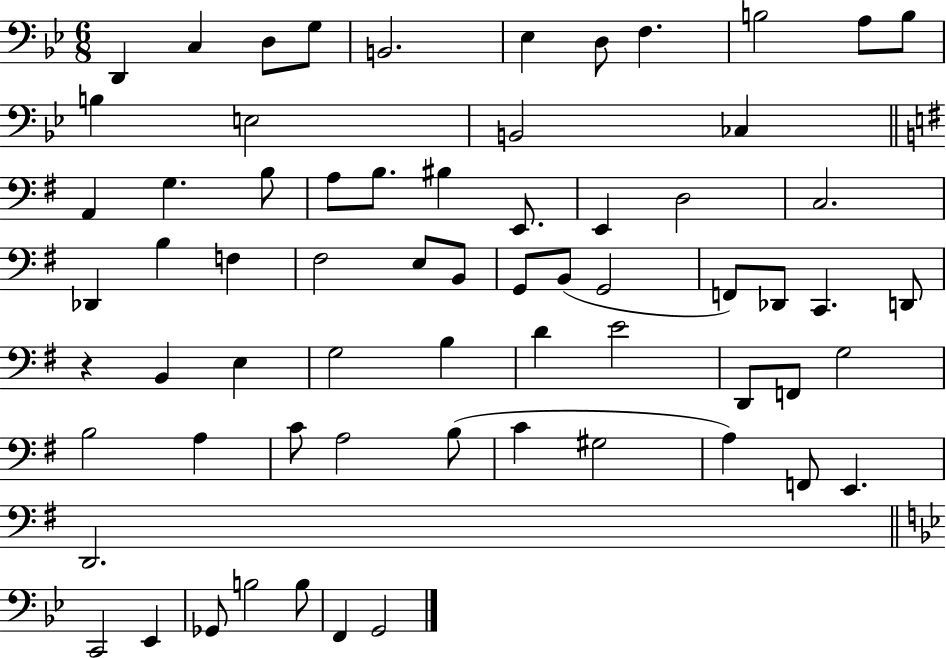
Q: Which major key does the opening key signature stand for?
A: Bb major